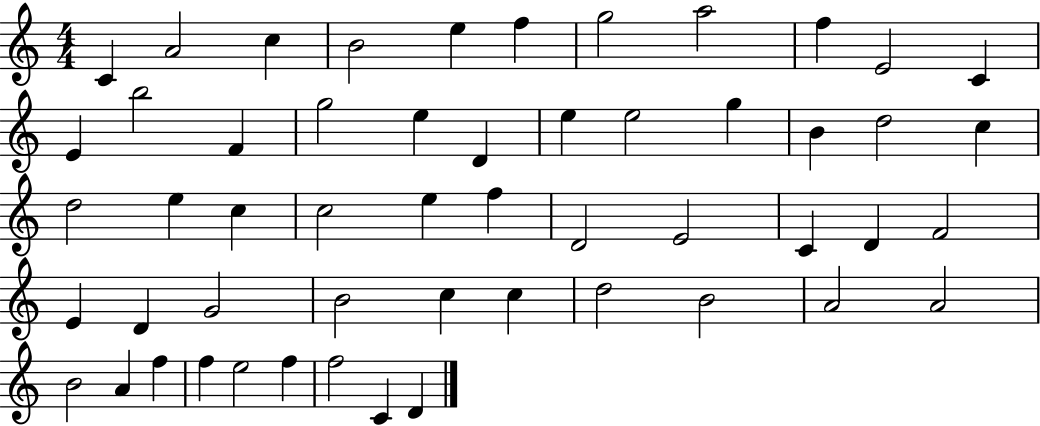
X:1
T:
M:4/4
L:1/8
K:C
C2 A4 c2 | B4 e2 f2 | g4 a4 | f2 E4 C2 |
E2 b4 F2 | g4 e2 D2 | e2 e4 g2 | B2 d4 c2 |
d4 e2 c2 | c4 e2 f2 | D4 E4 | C2 D2 F4 |
E2 D2 G4 | B4 c2 c2 | d4 B4 | A4 A4 |
B4 A2 f2 | f2 e4 f2 | f4 C2 D2 |]